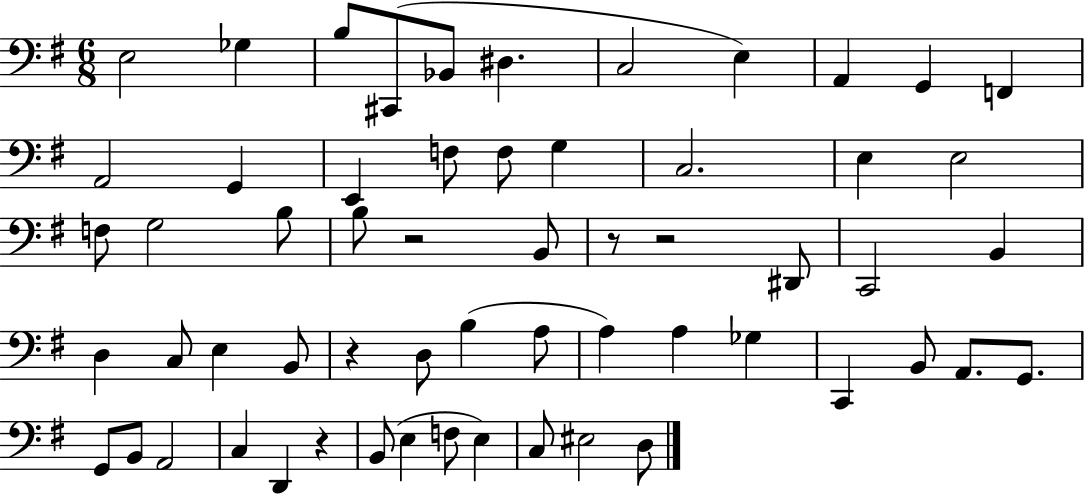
X:1
T:
M:6/8
L:1/8
K:G clef=bass
E,4 _G,2 | B, (^C,, _B,, ^D,3 | C,4 E,2) | A,,2 G,,2 =F,,2 |
A,,4 G,,2 | E,,2 =F, =F, G,2 | C,6 | E,2 E,4 |
=F, G,4 B, | B, z4 B,, | z z4 ^D,, | C,,4 B,,2 |
D,2 C, E,2 B,, | z2 D, (B,2 A, | A,2) A,2 _G,2 | C,,2 B,, A,,3/2 G,,3/2 |
G,, B,, A,,4 | C,2 D,,2 z2 | (B,, E,2 =F, E,2) | C, ^E,4 D, |]